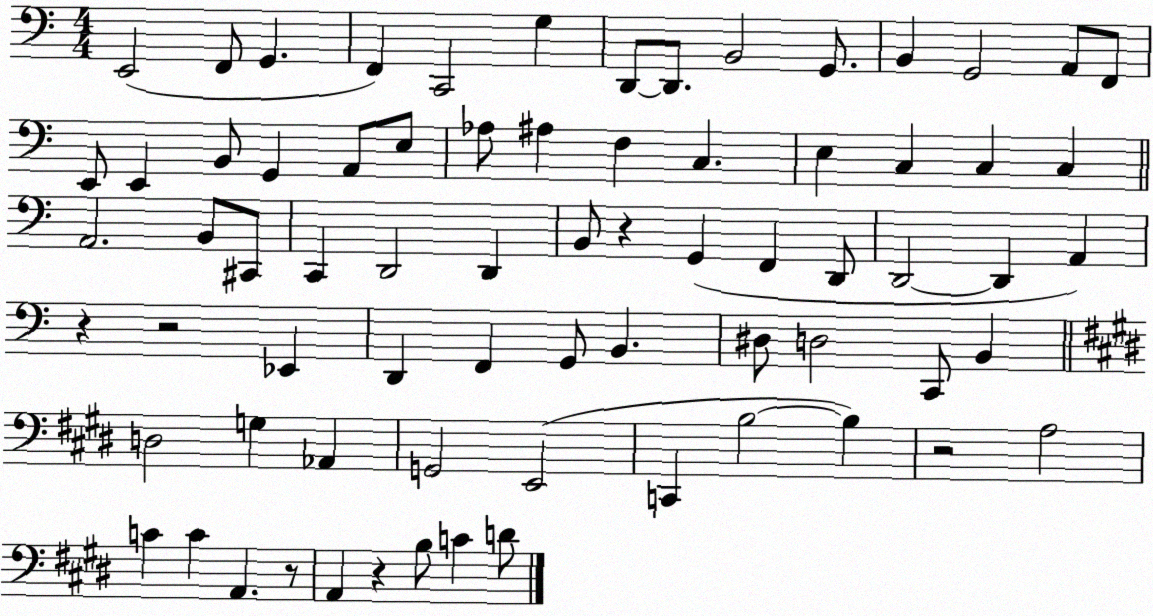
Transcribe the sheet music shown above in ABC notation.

X:1
T:
M:4/4
L:1/8
K:C clef=bass
(E,,4 F,, G,,3 | F,,2) C,,4 G,2 | D,,- D,,3/2 B,,4 G,,3/2 | B,,2 G,,4 A,, F,, |
E,, E,,2 B,, G,,2 A,, E, | _A, ^A,2 F,2 C,3 | E,2 C,2 C,2 C,2 ||
K:C clef=bass
A,,6 B,, ^C,, | C,,2 D,,4 D,,2 | B,, z2 (G,,2 F,,2 D,, | D,,4- D,,2 A,,2) |
z2 z4 _E,,2 | D,,2 F,,2 G,, B,,3 | ^D, =D,4 C,, B,,2 ||
K:E clef=bass
=D,4 =G,2 _A,,2 | =G,,4 (E,,4 | =C,,2 B,4- B,2) | z4 A,4 |
=C2 =C2 A,,3 z | A,,2 z2 B, =C2 =D |]